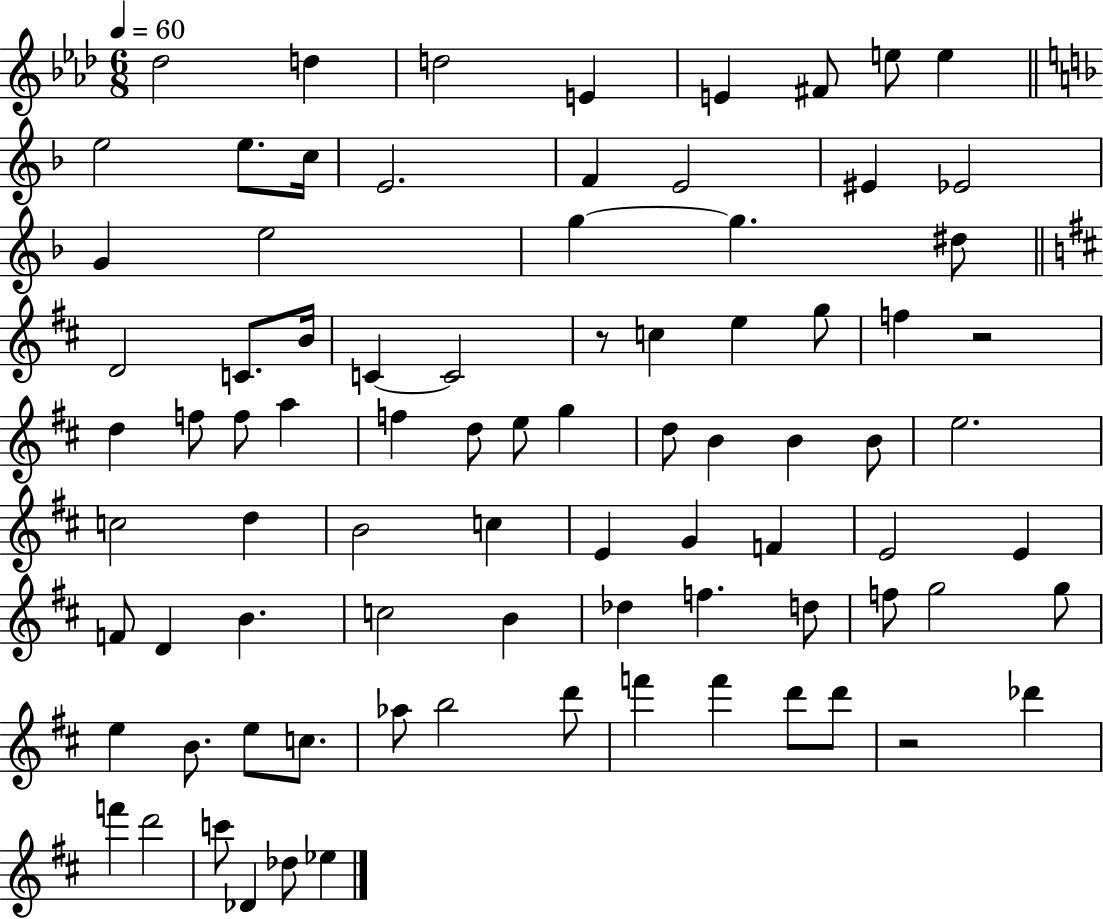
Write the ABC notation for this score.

X:1
T:
M:6/8
L:1/8
Q:1/4=60
K:Ab
d4 =d2 | =d4 =E2 | =E2 ^F =e =e2 ||
K:F
e4 e3/2 c/2 | E6 | F2 E4 | ^E2 _E4 |
G2 e4 | g2- g3 ^d ||
K:D
D4 =C3/2 B/2 | =C2- =C4 | z =c2 e2 g | =f2 z4 |
d2 =f =f a2 | =f2 d e g2 | d B2 B2 B | e6 |
=c4 d2 | B4 =c2 | E2 G2 =F2 | E4 E2 |
=F D2 B3 | =c4 B2 | _d2 =f3 =d | =f g4 g |
e2 B3/2 e =c3/2 | _a b4 d' | =f'2 =f'2 d' d' | z4 _d'2 |
=f'2 d'4 | =c' _D2 _d _e2 |]